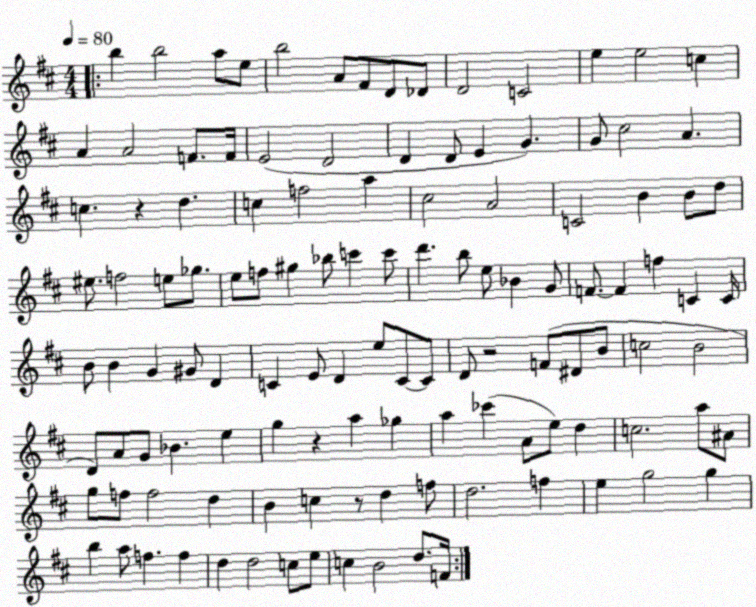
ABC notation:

X:1
T:
M:4/4
L:1/8
Q:1/4=80
K:D
|: b2 b4 a e | b4 A F D _D | D4 =C4 | e2 e4 =c2 |
A2 A4 =F3/2 =F/2 | (E4 D4 | D2 D E2 G3) | G c4 A3 |
=c3 z2 d3 | =c2 =f4 a2 | c4 A4 | =C4 B2 B d |
^e3/2 =f4 =e _g3/2 | e =f ^g2 _b =c'2 =c' | d'3 b e _B2 G | =F3/2- =F2 =f2 =C2 =C/2 |
B B2 G2 ^G D2 | =C2 E D2 e =C- =C | D z4 (=F ^D B | =c4 B4 |
D) A G _B3 e2 | g2 z2 a2 _g2 | a2 (_c'2 A e) d2 | =c6 a ^A |
g =f =f4 d2 | B2 =c2 z d2 =f | d6 =f2 | e2 g4 g2 |
b2 a =f3 =f2 | d2 d4 =c e | =c2 B4 d3/2 =F/2 :|